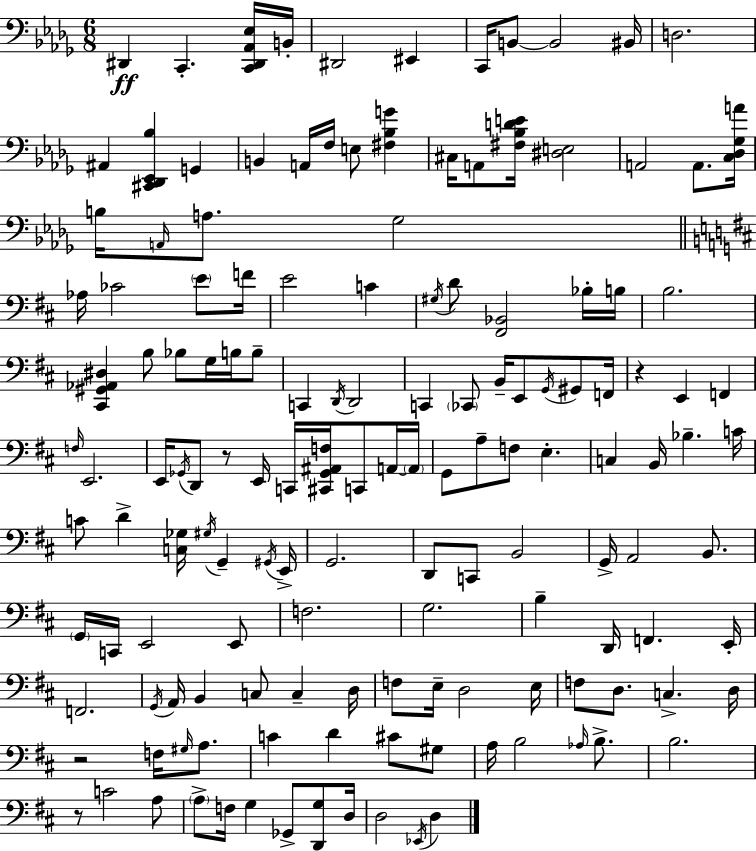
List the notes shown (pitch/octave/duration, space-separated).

D#2/q C2/q. [C2,D#2,Ab2,Eb3]/s B2/s D#2/h E#2/q C2/s B2/e B2/h B#2/s D3/h. A#2/q [C#2,Db2,Eb2,Bb3]/q G2/q B2/q A2/s F3/s E3/e [F#3,Bb3,G4]/q C#3/s A2/e [F#3,Bb3,D4,E4]/s [D#3,E3]/h A2/h A2/e. [C3,Db3,Gb3,A4]/s B3/s {A2/s} A3/e. Gb3/h Ab3/s Cb4/h E4/e F4/s E4/h C4/q {G#3/s} D4/e [F#2,Bb2]/h Bb3/s B3/s B3/h. [C#2,G#2,Ab2,D#3]/q B3/e Bb3/e G3/s B3/s B3/e C2/q {D2/s} D2/h C2/q Cb2/e B2/s E2/e {G2/s} G#2/e F2/s R/q E2/q F2/q {F3/s} E2/h. E2/s {Gb2/s} D2/e R/e E2/s C2/s [C#2,Gb2,A#2,F3]/s C2/e A2/s A2/s G2/e A3/e F3/e E3/q. C3/q B2/s Bb3/q. C4/s C4/e D4/q [C3,Gb3]/s {G#3/s} G2/q {G#2/s} E2/s G2/h. D2/e C2/e B2/h G2/s A2/h B2/e. G2/s C2/s E2/h E2/e F3/h. G3/h. B3/q D2/s F2/q. E2/s F2/h. {G2/s} A2/s B2/q C3/e C3/q D3/s F3/e E3/s D3/h E3/s F3/e D3/e. C3/q. D3/s R/h F3/s {G#3/s} A3/e. C4/q D4/q C#4/e G#3/e A3/s B3/h {Ab3/s} B3/e. B3/h. R/e C4/h A3/e A3/e F3/s G3/q Gb2/e [D2,G3]/e D3/s D3/h {Eb2/s} D3/q